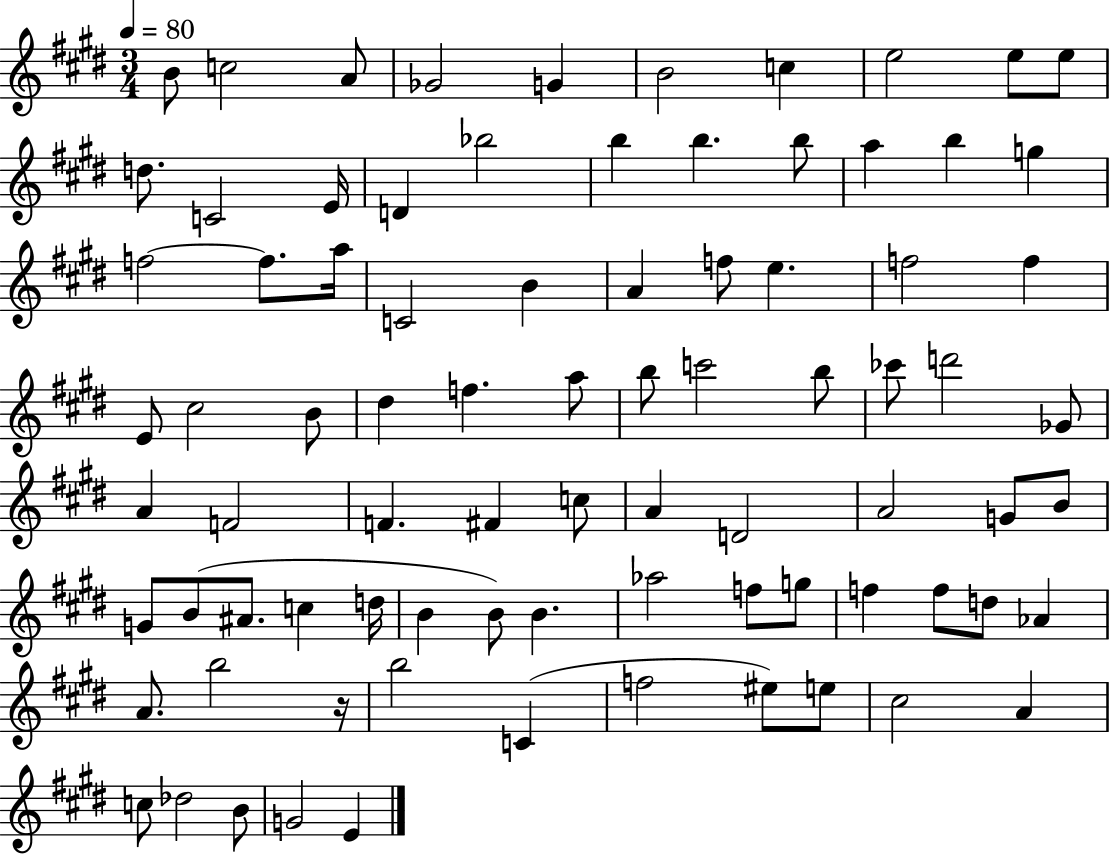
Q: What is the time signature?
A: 3/4